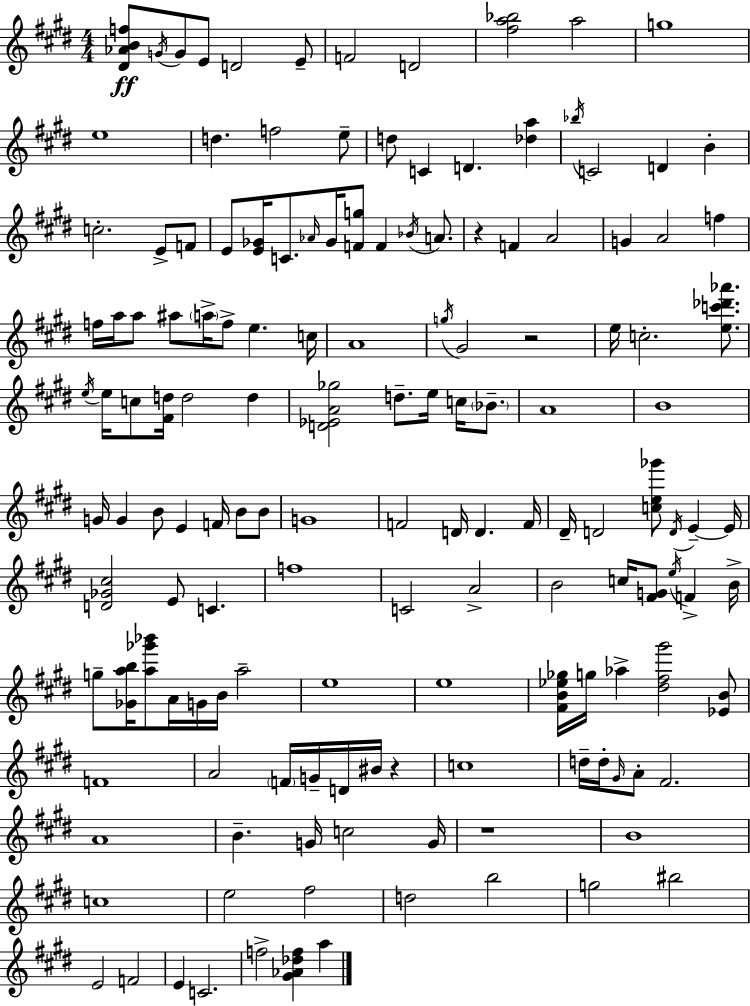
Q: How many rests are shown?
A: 4